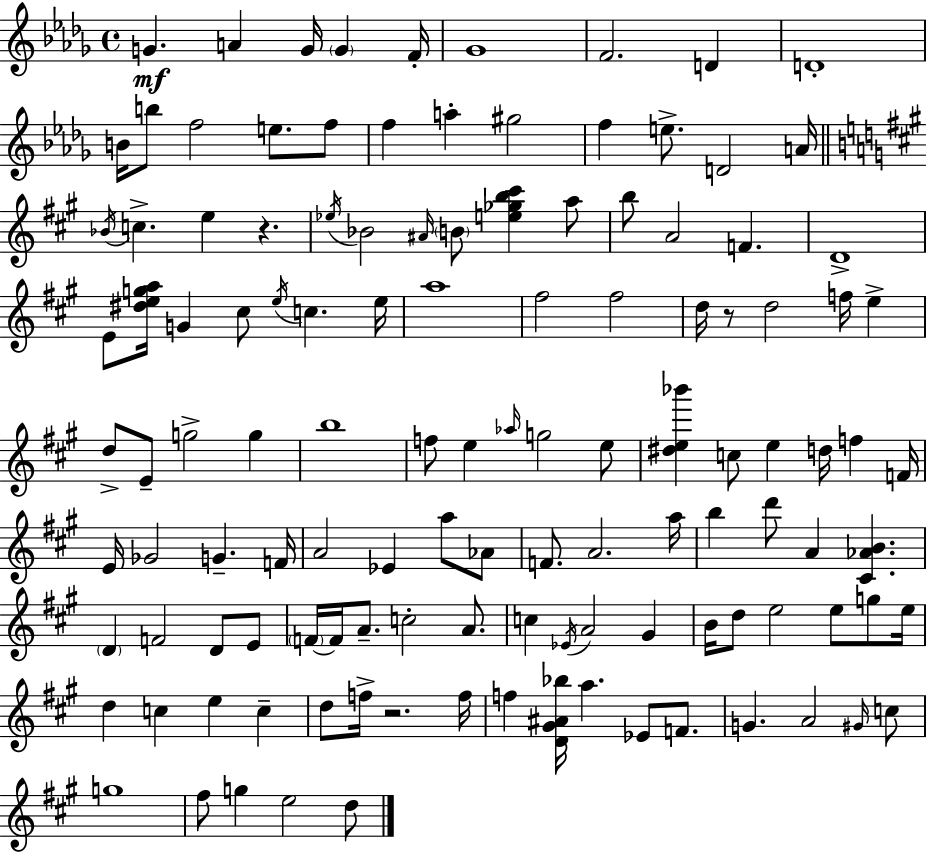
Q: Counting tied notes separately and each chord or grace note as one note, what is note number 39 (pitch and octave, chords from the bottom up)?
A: E5